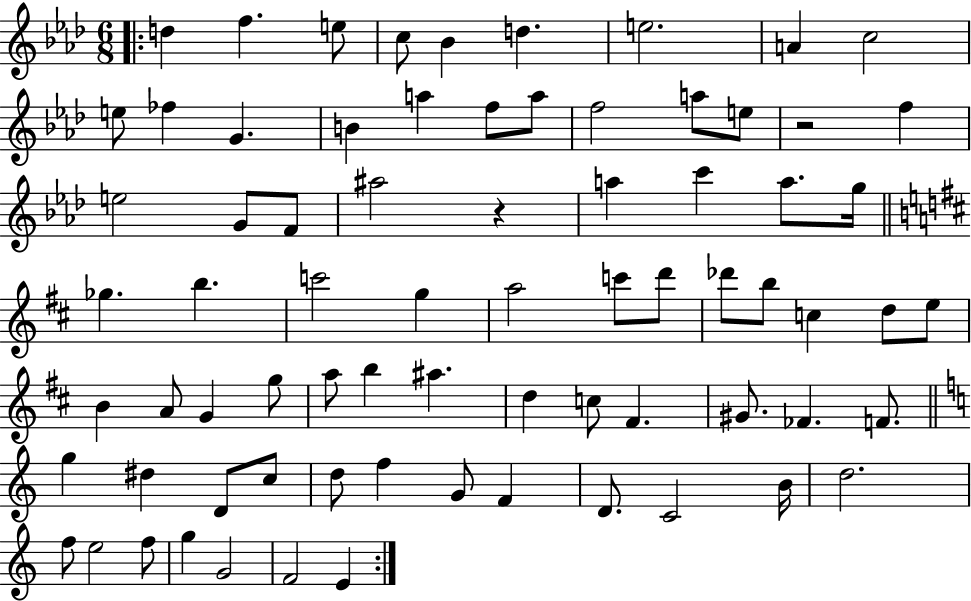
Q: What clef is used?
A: treble